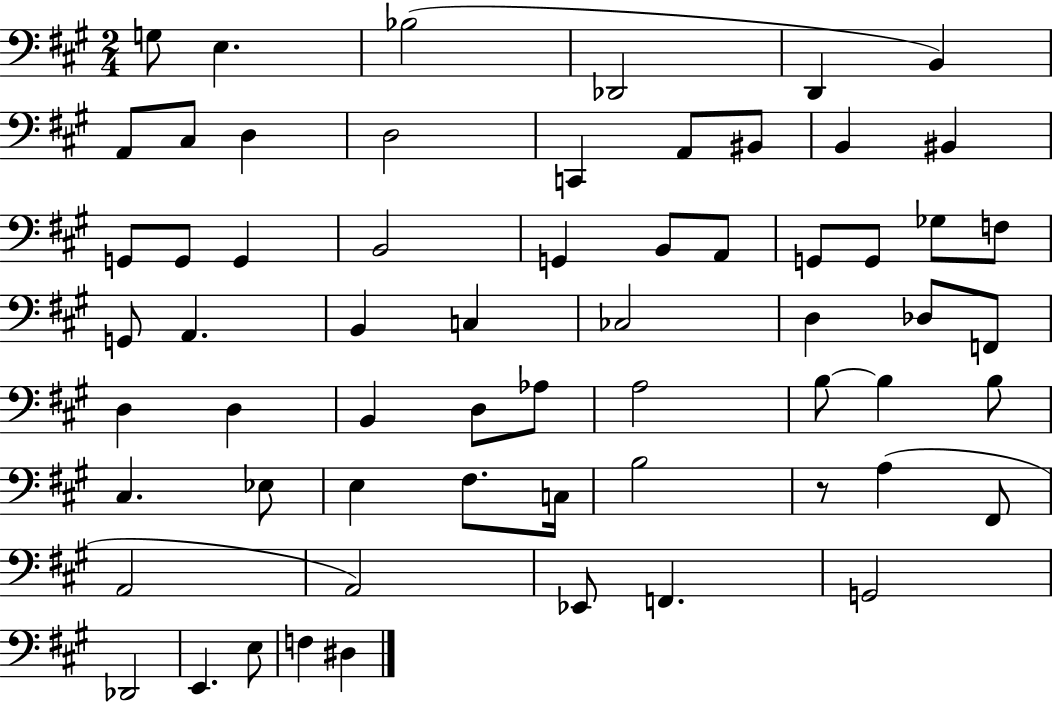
{
  \clef bass
  \numericTimeSignature
  \time 2/4
  \key a \major
  g8 e4. | bes2( | des,2 | d,4 b,4) | \break a,8 cis8 d4 | d2 | c,4 a,8 bis,8 | b,4 bis,4 | \break g,8 g,8 g,4 | b,2 | g,4 b,8 a,8 | g,8 g,8 ges8 f8 | \break g,8 a,4. | b,4 c4 | ces2 | d4 des8 f,8 | \break d4 d4 | b,4 d8 aes8 | a2 | b8~ b4 b8 | \break cis4. ees8 | e4 fis8. c16 | b2 | r8 a4( fis,8 | \break a,2 | a,2) | ees,8 f,4. | g,2 | \break des,2 | e,4. e8 | f4 dis4 | \bar "|."
}